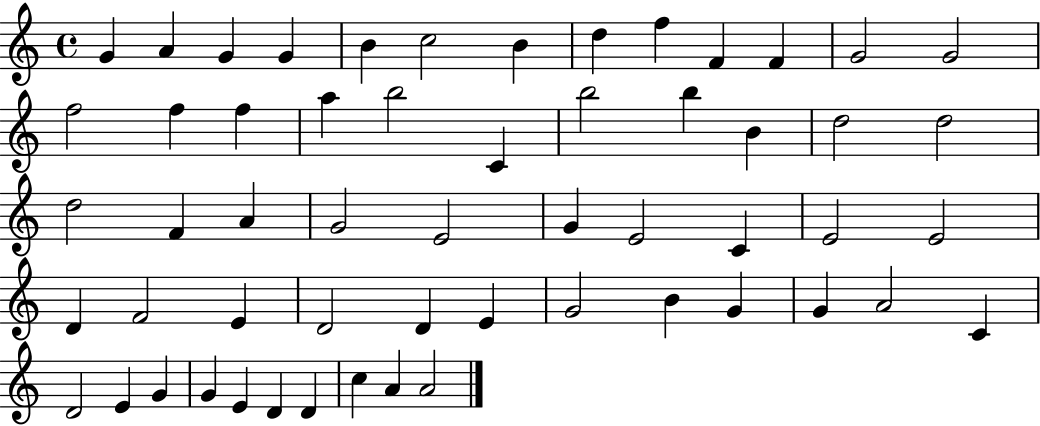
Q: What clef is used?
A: treble